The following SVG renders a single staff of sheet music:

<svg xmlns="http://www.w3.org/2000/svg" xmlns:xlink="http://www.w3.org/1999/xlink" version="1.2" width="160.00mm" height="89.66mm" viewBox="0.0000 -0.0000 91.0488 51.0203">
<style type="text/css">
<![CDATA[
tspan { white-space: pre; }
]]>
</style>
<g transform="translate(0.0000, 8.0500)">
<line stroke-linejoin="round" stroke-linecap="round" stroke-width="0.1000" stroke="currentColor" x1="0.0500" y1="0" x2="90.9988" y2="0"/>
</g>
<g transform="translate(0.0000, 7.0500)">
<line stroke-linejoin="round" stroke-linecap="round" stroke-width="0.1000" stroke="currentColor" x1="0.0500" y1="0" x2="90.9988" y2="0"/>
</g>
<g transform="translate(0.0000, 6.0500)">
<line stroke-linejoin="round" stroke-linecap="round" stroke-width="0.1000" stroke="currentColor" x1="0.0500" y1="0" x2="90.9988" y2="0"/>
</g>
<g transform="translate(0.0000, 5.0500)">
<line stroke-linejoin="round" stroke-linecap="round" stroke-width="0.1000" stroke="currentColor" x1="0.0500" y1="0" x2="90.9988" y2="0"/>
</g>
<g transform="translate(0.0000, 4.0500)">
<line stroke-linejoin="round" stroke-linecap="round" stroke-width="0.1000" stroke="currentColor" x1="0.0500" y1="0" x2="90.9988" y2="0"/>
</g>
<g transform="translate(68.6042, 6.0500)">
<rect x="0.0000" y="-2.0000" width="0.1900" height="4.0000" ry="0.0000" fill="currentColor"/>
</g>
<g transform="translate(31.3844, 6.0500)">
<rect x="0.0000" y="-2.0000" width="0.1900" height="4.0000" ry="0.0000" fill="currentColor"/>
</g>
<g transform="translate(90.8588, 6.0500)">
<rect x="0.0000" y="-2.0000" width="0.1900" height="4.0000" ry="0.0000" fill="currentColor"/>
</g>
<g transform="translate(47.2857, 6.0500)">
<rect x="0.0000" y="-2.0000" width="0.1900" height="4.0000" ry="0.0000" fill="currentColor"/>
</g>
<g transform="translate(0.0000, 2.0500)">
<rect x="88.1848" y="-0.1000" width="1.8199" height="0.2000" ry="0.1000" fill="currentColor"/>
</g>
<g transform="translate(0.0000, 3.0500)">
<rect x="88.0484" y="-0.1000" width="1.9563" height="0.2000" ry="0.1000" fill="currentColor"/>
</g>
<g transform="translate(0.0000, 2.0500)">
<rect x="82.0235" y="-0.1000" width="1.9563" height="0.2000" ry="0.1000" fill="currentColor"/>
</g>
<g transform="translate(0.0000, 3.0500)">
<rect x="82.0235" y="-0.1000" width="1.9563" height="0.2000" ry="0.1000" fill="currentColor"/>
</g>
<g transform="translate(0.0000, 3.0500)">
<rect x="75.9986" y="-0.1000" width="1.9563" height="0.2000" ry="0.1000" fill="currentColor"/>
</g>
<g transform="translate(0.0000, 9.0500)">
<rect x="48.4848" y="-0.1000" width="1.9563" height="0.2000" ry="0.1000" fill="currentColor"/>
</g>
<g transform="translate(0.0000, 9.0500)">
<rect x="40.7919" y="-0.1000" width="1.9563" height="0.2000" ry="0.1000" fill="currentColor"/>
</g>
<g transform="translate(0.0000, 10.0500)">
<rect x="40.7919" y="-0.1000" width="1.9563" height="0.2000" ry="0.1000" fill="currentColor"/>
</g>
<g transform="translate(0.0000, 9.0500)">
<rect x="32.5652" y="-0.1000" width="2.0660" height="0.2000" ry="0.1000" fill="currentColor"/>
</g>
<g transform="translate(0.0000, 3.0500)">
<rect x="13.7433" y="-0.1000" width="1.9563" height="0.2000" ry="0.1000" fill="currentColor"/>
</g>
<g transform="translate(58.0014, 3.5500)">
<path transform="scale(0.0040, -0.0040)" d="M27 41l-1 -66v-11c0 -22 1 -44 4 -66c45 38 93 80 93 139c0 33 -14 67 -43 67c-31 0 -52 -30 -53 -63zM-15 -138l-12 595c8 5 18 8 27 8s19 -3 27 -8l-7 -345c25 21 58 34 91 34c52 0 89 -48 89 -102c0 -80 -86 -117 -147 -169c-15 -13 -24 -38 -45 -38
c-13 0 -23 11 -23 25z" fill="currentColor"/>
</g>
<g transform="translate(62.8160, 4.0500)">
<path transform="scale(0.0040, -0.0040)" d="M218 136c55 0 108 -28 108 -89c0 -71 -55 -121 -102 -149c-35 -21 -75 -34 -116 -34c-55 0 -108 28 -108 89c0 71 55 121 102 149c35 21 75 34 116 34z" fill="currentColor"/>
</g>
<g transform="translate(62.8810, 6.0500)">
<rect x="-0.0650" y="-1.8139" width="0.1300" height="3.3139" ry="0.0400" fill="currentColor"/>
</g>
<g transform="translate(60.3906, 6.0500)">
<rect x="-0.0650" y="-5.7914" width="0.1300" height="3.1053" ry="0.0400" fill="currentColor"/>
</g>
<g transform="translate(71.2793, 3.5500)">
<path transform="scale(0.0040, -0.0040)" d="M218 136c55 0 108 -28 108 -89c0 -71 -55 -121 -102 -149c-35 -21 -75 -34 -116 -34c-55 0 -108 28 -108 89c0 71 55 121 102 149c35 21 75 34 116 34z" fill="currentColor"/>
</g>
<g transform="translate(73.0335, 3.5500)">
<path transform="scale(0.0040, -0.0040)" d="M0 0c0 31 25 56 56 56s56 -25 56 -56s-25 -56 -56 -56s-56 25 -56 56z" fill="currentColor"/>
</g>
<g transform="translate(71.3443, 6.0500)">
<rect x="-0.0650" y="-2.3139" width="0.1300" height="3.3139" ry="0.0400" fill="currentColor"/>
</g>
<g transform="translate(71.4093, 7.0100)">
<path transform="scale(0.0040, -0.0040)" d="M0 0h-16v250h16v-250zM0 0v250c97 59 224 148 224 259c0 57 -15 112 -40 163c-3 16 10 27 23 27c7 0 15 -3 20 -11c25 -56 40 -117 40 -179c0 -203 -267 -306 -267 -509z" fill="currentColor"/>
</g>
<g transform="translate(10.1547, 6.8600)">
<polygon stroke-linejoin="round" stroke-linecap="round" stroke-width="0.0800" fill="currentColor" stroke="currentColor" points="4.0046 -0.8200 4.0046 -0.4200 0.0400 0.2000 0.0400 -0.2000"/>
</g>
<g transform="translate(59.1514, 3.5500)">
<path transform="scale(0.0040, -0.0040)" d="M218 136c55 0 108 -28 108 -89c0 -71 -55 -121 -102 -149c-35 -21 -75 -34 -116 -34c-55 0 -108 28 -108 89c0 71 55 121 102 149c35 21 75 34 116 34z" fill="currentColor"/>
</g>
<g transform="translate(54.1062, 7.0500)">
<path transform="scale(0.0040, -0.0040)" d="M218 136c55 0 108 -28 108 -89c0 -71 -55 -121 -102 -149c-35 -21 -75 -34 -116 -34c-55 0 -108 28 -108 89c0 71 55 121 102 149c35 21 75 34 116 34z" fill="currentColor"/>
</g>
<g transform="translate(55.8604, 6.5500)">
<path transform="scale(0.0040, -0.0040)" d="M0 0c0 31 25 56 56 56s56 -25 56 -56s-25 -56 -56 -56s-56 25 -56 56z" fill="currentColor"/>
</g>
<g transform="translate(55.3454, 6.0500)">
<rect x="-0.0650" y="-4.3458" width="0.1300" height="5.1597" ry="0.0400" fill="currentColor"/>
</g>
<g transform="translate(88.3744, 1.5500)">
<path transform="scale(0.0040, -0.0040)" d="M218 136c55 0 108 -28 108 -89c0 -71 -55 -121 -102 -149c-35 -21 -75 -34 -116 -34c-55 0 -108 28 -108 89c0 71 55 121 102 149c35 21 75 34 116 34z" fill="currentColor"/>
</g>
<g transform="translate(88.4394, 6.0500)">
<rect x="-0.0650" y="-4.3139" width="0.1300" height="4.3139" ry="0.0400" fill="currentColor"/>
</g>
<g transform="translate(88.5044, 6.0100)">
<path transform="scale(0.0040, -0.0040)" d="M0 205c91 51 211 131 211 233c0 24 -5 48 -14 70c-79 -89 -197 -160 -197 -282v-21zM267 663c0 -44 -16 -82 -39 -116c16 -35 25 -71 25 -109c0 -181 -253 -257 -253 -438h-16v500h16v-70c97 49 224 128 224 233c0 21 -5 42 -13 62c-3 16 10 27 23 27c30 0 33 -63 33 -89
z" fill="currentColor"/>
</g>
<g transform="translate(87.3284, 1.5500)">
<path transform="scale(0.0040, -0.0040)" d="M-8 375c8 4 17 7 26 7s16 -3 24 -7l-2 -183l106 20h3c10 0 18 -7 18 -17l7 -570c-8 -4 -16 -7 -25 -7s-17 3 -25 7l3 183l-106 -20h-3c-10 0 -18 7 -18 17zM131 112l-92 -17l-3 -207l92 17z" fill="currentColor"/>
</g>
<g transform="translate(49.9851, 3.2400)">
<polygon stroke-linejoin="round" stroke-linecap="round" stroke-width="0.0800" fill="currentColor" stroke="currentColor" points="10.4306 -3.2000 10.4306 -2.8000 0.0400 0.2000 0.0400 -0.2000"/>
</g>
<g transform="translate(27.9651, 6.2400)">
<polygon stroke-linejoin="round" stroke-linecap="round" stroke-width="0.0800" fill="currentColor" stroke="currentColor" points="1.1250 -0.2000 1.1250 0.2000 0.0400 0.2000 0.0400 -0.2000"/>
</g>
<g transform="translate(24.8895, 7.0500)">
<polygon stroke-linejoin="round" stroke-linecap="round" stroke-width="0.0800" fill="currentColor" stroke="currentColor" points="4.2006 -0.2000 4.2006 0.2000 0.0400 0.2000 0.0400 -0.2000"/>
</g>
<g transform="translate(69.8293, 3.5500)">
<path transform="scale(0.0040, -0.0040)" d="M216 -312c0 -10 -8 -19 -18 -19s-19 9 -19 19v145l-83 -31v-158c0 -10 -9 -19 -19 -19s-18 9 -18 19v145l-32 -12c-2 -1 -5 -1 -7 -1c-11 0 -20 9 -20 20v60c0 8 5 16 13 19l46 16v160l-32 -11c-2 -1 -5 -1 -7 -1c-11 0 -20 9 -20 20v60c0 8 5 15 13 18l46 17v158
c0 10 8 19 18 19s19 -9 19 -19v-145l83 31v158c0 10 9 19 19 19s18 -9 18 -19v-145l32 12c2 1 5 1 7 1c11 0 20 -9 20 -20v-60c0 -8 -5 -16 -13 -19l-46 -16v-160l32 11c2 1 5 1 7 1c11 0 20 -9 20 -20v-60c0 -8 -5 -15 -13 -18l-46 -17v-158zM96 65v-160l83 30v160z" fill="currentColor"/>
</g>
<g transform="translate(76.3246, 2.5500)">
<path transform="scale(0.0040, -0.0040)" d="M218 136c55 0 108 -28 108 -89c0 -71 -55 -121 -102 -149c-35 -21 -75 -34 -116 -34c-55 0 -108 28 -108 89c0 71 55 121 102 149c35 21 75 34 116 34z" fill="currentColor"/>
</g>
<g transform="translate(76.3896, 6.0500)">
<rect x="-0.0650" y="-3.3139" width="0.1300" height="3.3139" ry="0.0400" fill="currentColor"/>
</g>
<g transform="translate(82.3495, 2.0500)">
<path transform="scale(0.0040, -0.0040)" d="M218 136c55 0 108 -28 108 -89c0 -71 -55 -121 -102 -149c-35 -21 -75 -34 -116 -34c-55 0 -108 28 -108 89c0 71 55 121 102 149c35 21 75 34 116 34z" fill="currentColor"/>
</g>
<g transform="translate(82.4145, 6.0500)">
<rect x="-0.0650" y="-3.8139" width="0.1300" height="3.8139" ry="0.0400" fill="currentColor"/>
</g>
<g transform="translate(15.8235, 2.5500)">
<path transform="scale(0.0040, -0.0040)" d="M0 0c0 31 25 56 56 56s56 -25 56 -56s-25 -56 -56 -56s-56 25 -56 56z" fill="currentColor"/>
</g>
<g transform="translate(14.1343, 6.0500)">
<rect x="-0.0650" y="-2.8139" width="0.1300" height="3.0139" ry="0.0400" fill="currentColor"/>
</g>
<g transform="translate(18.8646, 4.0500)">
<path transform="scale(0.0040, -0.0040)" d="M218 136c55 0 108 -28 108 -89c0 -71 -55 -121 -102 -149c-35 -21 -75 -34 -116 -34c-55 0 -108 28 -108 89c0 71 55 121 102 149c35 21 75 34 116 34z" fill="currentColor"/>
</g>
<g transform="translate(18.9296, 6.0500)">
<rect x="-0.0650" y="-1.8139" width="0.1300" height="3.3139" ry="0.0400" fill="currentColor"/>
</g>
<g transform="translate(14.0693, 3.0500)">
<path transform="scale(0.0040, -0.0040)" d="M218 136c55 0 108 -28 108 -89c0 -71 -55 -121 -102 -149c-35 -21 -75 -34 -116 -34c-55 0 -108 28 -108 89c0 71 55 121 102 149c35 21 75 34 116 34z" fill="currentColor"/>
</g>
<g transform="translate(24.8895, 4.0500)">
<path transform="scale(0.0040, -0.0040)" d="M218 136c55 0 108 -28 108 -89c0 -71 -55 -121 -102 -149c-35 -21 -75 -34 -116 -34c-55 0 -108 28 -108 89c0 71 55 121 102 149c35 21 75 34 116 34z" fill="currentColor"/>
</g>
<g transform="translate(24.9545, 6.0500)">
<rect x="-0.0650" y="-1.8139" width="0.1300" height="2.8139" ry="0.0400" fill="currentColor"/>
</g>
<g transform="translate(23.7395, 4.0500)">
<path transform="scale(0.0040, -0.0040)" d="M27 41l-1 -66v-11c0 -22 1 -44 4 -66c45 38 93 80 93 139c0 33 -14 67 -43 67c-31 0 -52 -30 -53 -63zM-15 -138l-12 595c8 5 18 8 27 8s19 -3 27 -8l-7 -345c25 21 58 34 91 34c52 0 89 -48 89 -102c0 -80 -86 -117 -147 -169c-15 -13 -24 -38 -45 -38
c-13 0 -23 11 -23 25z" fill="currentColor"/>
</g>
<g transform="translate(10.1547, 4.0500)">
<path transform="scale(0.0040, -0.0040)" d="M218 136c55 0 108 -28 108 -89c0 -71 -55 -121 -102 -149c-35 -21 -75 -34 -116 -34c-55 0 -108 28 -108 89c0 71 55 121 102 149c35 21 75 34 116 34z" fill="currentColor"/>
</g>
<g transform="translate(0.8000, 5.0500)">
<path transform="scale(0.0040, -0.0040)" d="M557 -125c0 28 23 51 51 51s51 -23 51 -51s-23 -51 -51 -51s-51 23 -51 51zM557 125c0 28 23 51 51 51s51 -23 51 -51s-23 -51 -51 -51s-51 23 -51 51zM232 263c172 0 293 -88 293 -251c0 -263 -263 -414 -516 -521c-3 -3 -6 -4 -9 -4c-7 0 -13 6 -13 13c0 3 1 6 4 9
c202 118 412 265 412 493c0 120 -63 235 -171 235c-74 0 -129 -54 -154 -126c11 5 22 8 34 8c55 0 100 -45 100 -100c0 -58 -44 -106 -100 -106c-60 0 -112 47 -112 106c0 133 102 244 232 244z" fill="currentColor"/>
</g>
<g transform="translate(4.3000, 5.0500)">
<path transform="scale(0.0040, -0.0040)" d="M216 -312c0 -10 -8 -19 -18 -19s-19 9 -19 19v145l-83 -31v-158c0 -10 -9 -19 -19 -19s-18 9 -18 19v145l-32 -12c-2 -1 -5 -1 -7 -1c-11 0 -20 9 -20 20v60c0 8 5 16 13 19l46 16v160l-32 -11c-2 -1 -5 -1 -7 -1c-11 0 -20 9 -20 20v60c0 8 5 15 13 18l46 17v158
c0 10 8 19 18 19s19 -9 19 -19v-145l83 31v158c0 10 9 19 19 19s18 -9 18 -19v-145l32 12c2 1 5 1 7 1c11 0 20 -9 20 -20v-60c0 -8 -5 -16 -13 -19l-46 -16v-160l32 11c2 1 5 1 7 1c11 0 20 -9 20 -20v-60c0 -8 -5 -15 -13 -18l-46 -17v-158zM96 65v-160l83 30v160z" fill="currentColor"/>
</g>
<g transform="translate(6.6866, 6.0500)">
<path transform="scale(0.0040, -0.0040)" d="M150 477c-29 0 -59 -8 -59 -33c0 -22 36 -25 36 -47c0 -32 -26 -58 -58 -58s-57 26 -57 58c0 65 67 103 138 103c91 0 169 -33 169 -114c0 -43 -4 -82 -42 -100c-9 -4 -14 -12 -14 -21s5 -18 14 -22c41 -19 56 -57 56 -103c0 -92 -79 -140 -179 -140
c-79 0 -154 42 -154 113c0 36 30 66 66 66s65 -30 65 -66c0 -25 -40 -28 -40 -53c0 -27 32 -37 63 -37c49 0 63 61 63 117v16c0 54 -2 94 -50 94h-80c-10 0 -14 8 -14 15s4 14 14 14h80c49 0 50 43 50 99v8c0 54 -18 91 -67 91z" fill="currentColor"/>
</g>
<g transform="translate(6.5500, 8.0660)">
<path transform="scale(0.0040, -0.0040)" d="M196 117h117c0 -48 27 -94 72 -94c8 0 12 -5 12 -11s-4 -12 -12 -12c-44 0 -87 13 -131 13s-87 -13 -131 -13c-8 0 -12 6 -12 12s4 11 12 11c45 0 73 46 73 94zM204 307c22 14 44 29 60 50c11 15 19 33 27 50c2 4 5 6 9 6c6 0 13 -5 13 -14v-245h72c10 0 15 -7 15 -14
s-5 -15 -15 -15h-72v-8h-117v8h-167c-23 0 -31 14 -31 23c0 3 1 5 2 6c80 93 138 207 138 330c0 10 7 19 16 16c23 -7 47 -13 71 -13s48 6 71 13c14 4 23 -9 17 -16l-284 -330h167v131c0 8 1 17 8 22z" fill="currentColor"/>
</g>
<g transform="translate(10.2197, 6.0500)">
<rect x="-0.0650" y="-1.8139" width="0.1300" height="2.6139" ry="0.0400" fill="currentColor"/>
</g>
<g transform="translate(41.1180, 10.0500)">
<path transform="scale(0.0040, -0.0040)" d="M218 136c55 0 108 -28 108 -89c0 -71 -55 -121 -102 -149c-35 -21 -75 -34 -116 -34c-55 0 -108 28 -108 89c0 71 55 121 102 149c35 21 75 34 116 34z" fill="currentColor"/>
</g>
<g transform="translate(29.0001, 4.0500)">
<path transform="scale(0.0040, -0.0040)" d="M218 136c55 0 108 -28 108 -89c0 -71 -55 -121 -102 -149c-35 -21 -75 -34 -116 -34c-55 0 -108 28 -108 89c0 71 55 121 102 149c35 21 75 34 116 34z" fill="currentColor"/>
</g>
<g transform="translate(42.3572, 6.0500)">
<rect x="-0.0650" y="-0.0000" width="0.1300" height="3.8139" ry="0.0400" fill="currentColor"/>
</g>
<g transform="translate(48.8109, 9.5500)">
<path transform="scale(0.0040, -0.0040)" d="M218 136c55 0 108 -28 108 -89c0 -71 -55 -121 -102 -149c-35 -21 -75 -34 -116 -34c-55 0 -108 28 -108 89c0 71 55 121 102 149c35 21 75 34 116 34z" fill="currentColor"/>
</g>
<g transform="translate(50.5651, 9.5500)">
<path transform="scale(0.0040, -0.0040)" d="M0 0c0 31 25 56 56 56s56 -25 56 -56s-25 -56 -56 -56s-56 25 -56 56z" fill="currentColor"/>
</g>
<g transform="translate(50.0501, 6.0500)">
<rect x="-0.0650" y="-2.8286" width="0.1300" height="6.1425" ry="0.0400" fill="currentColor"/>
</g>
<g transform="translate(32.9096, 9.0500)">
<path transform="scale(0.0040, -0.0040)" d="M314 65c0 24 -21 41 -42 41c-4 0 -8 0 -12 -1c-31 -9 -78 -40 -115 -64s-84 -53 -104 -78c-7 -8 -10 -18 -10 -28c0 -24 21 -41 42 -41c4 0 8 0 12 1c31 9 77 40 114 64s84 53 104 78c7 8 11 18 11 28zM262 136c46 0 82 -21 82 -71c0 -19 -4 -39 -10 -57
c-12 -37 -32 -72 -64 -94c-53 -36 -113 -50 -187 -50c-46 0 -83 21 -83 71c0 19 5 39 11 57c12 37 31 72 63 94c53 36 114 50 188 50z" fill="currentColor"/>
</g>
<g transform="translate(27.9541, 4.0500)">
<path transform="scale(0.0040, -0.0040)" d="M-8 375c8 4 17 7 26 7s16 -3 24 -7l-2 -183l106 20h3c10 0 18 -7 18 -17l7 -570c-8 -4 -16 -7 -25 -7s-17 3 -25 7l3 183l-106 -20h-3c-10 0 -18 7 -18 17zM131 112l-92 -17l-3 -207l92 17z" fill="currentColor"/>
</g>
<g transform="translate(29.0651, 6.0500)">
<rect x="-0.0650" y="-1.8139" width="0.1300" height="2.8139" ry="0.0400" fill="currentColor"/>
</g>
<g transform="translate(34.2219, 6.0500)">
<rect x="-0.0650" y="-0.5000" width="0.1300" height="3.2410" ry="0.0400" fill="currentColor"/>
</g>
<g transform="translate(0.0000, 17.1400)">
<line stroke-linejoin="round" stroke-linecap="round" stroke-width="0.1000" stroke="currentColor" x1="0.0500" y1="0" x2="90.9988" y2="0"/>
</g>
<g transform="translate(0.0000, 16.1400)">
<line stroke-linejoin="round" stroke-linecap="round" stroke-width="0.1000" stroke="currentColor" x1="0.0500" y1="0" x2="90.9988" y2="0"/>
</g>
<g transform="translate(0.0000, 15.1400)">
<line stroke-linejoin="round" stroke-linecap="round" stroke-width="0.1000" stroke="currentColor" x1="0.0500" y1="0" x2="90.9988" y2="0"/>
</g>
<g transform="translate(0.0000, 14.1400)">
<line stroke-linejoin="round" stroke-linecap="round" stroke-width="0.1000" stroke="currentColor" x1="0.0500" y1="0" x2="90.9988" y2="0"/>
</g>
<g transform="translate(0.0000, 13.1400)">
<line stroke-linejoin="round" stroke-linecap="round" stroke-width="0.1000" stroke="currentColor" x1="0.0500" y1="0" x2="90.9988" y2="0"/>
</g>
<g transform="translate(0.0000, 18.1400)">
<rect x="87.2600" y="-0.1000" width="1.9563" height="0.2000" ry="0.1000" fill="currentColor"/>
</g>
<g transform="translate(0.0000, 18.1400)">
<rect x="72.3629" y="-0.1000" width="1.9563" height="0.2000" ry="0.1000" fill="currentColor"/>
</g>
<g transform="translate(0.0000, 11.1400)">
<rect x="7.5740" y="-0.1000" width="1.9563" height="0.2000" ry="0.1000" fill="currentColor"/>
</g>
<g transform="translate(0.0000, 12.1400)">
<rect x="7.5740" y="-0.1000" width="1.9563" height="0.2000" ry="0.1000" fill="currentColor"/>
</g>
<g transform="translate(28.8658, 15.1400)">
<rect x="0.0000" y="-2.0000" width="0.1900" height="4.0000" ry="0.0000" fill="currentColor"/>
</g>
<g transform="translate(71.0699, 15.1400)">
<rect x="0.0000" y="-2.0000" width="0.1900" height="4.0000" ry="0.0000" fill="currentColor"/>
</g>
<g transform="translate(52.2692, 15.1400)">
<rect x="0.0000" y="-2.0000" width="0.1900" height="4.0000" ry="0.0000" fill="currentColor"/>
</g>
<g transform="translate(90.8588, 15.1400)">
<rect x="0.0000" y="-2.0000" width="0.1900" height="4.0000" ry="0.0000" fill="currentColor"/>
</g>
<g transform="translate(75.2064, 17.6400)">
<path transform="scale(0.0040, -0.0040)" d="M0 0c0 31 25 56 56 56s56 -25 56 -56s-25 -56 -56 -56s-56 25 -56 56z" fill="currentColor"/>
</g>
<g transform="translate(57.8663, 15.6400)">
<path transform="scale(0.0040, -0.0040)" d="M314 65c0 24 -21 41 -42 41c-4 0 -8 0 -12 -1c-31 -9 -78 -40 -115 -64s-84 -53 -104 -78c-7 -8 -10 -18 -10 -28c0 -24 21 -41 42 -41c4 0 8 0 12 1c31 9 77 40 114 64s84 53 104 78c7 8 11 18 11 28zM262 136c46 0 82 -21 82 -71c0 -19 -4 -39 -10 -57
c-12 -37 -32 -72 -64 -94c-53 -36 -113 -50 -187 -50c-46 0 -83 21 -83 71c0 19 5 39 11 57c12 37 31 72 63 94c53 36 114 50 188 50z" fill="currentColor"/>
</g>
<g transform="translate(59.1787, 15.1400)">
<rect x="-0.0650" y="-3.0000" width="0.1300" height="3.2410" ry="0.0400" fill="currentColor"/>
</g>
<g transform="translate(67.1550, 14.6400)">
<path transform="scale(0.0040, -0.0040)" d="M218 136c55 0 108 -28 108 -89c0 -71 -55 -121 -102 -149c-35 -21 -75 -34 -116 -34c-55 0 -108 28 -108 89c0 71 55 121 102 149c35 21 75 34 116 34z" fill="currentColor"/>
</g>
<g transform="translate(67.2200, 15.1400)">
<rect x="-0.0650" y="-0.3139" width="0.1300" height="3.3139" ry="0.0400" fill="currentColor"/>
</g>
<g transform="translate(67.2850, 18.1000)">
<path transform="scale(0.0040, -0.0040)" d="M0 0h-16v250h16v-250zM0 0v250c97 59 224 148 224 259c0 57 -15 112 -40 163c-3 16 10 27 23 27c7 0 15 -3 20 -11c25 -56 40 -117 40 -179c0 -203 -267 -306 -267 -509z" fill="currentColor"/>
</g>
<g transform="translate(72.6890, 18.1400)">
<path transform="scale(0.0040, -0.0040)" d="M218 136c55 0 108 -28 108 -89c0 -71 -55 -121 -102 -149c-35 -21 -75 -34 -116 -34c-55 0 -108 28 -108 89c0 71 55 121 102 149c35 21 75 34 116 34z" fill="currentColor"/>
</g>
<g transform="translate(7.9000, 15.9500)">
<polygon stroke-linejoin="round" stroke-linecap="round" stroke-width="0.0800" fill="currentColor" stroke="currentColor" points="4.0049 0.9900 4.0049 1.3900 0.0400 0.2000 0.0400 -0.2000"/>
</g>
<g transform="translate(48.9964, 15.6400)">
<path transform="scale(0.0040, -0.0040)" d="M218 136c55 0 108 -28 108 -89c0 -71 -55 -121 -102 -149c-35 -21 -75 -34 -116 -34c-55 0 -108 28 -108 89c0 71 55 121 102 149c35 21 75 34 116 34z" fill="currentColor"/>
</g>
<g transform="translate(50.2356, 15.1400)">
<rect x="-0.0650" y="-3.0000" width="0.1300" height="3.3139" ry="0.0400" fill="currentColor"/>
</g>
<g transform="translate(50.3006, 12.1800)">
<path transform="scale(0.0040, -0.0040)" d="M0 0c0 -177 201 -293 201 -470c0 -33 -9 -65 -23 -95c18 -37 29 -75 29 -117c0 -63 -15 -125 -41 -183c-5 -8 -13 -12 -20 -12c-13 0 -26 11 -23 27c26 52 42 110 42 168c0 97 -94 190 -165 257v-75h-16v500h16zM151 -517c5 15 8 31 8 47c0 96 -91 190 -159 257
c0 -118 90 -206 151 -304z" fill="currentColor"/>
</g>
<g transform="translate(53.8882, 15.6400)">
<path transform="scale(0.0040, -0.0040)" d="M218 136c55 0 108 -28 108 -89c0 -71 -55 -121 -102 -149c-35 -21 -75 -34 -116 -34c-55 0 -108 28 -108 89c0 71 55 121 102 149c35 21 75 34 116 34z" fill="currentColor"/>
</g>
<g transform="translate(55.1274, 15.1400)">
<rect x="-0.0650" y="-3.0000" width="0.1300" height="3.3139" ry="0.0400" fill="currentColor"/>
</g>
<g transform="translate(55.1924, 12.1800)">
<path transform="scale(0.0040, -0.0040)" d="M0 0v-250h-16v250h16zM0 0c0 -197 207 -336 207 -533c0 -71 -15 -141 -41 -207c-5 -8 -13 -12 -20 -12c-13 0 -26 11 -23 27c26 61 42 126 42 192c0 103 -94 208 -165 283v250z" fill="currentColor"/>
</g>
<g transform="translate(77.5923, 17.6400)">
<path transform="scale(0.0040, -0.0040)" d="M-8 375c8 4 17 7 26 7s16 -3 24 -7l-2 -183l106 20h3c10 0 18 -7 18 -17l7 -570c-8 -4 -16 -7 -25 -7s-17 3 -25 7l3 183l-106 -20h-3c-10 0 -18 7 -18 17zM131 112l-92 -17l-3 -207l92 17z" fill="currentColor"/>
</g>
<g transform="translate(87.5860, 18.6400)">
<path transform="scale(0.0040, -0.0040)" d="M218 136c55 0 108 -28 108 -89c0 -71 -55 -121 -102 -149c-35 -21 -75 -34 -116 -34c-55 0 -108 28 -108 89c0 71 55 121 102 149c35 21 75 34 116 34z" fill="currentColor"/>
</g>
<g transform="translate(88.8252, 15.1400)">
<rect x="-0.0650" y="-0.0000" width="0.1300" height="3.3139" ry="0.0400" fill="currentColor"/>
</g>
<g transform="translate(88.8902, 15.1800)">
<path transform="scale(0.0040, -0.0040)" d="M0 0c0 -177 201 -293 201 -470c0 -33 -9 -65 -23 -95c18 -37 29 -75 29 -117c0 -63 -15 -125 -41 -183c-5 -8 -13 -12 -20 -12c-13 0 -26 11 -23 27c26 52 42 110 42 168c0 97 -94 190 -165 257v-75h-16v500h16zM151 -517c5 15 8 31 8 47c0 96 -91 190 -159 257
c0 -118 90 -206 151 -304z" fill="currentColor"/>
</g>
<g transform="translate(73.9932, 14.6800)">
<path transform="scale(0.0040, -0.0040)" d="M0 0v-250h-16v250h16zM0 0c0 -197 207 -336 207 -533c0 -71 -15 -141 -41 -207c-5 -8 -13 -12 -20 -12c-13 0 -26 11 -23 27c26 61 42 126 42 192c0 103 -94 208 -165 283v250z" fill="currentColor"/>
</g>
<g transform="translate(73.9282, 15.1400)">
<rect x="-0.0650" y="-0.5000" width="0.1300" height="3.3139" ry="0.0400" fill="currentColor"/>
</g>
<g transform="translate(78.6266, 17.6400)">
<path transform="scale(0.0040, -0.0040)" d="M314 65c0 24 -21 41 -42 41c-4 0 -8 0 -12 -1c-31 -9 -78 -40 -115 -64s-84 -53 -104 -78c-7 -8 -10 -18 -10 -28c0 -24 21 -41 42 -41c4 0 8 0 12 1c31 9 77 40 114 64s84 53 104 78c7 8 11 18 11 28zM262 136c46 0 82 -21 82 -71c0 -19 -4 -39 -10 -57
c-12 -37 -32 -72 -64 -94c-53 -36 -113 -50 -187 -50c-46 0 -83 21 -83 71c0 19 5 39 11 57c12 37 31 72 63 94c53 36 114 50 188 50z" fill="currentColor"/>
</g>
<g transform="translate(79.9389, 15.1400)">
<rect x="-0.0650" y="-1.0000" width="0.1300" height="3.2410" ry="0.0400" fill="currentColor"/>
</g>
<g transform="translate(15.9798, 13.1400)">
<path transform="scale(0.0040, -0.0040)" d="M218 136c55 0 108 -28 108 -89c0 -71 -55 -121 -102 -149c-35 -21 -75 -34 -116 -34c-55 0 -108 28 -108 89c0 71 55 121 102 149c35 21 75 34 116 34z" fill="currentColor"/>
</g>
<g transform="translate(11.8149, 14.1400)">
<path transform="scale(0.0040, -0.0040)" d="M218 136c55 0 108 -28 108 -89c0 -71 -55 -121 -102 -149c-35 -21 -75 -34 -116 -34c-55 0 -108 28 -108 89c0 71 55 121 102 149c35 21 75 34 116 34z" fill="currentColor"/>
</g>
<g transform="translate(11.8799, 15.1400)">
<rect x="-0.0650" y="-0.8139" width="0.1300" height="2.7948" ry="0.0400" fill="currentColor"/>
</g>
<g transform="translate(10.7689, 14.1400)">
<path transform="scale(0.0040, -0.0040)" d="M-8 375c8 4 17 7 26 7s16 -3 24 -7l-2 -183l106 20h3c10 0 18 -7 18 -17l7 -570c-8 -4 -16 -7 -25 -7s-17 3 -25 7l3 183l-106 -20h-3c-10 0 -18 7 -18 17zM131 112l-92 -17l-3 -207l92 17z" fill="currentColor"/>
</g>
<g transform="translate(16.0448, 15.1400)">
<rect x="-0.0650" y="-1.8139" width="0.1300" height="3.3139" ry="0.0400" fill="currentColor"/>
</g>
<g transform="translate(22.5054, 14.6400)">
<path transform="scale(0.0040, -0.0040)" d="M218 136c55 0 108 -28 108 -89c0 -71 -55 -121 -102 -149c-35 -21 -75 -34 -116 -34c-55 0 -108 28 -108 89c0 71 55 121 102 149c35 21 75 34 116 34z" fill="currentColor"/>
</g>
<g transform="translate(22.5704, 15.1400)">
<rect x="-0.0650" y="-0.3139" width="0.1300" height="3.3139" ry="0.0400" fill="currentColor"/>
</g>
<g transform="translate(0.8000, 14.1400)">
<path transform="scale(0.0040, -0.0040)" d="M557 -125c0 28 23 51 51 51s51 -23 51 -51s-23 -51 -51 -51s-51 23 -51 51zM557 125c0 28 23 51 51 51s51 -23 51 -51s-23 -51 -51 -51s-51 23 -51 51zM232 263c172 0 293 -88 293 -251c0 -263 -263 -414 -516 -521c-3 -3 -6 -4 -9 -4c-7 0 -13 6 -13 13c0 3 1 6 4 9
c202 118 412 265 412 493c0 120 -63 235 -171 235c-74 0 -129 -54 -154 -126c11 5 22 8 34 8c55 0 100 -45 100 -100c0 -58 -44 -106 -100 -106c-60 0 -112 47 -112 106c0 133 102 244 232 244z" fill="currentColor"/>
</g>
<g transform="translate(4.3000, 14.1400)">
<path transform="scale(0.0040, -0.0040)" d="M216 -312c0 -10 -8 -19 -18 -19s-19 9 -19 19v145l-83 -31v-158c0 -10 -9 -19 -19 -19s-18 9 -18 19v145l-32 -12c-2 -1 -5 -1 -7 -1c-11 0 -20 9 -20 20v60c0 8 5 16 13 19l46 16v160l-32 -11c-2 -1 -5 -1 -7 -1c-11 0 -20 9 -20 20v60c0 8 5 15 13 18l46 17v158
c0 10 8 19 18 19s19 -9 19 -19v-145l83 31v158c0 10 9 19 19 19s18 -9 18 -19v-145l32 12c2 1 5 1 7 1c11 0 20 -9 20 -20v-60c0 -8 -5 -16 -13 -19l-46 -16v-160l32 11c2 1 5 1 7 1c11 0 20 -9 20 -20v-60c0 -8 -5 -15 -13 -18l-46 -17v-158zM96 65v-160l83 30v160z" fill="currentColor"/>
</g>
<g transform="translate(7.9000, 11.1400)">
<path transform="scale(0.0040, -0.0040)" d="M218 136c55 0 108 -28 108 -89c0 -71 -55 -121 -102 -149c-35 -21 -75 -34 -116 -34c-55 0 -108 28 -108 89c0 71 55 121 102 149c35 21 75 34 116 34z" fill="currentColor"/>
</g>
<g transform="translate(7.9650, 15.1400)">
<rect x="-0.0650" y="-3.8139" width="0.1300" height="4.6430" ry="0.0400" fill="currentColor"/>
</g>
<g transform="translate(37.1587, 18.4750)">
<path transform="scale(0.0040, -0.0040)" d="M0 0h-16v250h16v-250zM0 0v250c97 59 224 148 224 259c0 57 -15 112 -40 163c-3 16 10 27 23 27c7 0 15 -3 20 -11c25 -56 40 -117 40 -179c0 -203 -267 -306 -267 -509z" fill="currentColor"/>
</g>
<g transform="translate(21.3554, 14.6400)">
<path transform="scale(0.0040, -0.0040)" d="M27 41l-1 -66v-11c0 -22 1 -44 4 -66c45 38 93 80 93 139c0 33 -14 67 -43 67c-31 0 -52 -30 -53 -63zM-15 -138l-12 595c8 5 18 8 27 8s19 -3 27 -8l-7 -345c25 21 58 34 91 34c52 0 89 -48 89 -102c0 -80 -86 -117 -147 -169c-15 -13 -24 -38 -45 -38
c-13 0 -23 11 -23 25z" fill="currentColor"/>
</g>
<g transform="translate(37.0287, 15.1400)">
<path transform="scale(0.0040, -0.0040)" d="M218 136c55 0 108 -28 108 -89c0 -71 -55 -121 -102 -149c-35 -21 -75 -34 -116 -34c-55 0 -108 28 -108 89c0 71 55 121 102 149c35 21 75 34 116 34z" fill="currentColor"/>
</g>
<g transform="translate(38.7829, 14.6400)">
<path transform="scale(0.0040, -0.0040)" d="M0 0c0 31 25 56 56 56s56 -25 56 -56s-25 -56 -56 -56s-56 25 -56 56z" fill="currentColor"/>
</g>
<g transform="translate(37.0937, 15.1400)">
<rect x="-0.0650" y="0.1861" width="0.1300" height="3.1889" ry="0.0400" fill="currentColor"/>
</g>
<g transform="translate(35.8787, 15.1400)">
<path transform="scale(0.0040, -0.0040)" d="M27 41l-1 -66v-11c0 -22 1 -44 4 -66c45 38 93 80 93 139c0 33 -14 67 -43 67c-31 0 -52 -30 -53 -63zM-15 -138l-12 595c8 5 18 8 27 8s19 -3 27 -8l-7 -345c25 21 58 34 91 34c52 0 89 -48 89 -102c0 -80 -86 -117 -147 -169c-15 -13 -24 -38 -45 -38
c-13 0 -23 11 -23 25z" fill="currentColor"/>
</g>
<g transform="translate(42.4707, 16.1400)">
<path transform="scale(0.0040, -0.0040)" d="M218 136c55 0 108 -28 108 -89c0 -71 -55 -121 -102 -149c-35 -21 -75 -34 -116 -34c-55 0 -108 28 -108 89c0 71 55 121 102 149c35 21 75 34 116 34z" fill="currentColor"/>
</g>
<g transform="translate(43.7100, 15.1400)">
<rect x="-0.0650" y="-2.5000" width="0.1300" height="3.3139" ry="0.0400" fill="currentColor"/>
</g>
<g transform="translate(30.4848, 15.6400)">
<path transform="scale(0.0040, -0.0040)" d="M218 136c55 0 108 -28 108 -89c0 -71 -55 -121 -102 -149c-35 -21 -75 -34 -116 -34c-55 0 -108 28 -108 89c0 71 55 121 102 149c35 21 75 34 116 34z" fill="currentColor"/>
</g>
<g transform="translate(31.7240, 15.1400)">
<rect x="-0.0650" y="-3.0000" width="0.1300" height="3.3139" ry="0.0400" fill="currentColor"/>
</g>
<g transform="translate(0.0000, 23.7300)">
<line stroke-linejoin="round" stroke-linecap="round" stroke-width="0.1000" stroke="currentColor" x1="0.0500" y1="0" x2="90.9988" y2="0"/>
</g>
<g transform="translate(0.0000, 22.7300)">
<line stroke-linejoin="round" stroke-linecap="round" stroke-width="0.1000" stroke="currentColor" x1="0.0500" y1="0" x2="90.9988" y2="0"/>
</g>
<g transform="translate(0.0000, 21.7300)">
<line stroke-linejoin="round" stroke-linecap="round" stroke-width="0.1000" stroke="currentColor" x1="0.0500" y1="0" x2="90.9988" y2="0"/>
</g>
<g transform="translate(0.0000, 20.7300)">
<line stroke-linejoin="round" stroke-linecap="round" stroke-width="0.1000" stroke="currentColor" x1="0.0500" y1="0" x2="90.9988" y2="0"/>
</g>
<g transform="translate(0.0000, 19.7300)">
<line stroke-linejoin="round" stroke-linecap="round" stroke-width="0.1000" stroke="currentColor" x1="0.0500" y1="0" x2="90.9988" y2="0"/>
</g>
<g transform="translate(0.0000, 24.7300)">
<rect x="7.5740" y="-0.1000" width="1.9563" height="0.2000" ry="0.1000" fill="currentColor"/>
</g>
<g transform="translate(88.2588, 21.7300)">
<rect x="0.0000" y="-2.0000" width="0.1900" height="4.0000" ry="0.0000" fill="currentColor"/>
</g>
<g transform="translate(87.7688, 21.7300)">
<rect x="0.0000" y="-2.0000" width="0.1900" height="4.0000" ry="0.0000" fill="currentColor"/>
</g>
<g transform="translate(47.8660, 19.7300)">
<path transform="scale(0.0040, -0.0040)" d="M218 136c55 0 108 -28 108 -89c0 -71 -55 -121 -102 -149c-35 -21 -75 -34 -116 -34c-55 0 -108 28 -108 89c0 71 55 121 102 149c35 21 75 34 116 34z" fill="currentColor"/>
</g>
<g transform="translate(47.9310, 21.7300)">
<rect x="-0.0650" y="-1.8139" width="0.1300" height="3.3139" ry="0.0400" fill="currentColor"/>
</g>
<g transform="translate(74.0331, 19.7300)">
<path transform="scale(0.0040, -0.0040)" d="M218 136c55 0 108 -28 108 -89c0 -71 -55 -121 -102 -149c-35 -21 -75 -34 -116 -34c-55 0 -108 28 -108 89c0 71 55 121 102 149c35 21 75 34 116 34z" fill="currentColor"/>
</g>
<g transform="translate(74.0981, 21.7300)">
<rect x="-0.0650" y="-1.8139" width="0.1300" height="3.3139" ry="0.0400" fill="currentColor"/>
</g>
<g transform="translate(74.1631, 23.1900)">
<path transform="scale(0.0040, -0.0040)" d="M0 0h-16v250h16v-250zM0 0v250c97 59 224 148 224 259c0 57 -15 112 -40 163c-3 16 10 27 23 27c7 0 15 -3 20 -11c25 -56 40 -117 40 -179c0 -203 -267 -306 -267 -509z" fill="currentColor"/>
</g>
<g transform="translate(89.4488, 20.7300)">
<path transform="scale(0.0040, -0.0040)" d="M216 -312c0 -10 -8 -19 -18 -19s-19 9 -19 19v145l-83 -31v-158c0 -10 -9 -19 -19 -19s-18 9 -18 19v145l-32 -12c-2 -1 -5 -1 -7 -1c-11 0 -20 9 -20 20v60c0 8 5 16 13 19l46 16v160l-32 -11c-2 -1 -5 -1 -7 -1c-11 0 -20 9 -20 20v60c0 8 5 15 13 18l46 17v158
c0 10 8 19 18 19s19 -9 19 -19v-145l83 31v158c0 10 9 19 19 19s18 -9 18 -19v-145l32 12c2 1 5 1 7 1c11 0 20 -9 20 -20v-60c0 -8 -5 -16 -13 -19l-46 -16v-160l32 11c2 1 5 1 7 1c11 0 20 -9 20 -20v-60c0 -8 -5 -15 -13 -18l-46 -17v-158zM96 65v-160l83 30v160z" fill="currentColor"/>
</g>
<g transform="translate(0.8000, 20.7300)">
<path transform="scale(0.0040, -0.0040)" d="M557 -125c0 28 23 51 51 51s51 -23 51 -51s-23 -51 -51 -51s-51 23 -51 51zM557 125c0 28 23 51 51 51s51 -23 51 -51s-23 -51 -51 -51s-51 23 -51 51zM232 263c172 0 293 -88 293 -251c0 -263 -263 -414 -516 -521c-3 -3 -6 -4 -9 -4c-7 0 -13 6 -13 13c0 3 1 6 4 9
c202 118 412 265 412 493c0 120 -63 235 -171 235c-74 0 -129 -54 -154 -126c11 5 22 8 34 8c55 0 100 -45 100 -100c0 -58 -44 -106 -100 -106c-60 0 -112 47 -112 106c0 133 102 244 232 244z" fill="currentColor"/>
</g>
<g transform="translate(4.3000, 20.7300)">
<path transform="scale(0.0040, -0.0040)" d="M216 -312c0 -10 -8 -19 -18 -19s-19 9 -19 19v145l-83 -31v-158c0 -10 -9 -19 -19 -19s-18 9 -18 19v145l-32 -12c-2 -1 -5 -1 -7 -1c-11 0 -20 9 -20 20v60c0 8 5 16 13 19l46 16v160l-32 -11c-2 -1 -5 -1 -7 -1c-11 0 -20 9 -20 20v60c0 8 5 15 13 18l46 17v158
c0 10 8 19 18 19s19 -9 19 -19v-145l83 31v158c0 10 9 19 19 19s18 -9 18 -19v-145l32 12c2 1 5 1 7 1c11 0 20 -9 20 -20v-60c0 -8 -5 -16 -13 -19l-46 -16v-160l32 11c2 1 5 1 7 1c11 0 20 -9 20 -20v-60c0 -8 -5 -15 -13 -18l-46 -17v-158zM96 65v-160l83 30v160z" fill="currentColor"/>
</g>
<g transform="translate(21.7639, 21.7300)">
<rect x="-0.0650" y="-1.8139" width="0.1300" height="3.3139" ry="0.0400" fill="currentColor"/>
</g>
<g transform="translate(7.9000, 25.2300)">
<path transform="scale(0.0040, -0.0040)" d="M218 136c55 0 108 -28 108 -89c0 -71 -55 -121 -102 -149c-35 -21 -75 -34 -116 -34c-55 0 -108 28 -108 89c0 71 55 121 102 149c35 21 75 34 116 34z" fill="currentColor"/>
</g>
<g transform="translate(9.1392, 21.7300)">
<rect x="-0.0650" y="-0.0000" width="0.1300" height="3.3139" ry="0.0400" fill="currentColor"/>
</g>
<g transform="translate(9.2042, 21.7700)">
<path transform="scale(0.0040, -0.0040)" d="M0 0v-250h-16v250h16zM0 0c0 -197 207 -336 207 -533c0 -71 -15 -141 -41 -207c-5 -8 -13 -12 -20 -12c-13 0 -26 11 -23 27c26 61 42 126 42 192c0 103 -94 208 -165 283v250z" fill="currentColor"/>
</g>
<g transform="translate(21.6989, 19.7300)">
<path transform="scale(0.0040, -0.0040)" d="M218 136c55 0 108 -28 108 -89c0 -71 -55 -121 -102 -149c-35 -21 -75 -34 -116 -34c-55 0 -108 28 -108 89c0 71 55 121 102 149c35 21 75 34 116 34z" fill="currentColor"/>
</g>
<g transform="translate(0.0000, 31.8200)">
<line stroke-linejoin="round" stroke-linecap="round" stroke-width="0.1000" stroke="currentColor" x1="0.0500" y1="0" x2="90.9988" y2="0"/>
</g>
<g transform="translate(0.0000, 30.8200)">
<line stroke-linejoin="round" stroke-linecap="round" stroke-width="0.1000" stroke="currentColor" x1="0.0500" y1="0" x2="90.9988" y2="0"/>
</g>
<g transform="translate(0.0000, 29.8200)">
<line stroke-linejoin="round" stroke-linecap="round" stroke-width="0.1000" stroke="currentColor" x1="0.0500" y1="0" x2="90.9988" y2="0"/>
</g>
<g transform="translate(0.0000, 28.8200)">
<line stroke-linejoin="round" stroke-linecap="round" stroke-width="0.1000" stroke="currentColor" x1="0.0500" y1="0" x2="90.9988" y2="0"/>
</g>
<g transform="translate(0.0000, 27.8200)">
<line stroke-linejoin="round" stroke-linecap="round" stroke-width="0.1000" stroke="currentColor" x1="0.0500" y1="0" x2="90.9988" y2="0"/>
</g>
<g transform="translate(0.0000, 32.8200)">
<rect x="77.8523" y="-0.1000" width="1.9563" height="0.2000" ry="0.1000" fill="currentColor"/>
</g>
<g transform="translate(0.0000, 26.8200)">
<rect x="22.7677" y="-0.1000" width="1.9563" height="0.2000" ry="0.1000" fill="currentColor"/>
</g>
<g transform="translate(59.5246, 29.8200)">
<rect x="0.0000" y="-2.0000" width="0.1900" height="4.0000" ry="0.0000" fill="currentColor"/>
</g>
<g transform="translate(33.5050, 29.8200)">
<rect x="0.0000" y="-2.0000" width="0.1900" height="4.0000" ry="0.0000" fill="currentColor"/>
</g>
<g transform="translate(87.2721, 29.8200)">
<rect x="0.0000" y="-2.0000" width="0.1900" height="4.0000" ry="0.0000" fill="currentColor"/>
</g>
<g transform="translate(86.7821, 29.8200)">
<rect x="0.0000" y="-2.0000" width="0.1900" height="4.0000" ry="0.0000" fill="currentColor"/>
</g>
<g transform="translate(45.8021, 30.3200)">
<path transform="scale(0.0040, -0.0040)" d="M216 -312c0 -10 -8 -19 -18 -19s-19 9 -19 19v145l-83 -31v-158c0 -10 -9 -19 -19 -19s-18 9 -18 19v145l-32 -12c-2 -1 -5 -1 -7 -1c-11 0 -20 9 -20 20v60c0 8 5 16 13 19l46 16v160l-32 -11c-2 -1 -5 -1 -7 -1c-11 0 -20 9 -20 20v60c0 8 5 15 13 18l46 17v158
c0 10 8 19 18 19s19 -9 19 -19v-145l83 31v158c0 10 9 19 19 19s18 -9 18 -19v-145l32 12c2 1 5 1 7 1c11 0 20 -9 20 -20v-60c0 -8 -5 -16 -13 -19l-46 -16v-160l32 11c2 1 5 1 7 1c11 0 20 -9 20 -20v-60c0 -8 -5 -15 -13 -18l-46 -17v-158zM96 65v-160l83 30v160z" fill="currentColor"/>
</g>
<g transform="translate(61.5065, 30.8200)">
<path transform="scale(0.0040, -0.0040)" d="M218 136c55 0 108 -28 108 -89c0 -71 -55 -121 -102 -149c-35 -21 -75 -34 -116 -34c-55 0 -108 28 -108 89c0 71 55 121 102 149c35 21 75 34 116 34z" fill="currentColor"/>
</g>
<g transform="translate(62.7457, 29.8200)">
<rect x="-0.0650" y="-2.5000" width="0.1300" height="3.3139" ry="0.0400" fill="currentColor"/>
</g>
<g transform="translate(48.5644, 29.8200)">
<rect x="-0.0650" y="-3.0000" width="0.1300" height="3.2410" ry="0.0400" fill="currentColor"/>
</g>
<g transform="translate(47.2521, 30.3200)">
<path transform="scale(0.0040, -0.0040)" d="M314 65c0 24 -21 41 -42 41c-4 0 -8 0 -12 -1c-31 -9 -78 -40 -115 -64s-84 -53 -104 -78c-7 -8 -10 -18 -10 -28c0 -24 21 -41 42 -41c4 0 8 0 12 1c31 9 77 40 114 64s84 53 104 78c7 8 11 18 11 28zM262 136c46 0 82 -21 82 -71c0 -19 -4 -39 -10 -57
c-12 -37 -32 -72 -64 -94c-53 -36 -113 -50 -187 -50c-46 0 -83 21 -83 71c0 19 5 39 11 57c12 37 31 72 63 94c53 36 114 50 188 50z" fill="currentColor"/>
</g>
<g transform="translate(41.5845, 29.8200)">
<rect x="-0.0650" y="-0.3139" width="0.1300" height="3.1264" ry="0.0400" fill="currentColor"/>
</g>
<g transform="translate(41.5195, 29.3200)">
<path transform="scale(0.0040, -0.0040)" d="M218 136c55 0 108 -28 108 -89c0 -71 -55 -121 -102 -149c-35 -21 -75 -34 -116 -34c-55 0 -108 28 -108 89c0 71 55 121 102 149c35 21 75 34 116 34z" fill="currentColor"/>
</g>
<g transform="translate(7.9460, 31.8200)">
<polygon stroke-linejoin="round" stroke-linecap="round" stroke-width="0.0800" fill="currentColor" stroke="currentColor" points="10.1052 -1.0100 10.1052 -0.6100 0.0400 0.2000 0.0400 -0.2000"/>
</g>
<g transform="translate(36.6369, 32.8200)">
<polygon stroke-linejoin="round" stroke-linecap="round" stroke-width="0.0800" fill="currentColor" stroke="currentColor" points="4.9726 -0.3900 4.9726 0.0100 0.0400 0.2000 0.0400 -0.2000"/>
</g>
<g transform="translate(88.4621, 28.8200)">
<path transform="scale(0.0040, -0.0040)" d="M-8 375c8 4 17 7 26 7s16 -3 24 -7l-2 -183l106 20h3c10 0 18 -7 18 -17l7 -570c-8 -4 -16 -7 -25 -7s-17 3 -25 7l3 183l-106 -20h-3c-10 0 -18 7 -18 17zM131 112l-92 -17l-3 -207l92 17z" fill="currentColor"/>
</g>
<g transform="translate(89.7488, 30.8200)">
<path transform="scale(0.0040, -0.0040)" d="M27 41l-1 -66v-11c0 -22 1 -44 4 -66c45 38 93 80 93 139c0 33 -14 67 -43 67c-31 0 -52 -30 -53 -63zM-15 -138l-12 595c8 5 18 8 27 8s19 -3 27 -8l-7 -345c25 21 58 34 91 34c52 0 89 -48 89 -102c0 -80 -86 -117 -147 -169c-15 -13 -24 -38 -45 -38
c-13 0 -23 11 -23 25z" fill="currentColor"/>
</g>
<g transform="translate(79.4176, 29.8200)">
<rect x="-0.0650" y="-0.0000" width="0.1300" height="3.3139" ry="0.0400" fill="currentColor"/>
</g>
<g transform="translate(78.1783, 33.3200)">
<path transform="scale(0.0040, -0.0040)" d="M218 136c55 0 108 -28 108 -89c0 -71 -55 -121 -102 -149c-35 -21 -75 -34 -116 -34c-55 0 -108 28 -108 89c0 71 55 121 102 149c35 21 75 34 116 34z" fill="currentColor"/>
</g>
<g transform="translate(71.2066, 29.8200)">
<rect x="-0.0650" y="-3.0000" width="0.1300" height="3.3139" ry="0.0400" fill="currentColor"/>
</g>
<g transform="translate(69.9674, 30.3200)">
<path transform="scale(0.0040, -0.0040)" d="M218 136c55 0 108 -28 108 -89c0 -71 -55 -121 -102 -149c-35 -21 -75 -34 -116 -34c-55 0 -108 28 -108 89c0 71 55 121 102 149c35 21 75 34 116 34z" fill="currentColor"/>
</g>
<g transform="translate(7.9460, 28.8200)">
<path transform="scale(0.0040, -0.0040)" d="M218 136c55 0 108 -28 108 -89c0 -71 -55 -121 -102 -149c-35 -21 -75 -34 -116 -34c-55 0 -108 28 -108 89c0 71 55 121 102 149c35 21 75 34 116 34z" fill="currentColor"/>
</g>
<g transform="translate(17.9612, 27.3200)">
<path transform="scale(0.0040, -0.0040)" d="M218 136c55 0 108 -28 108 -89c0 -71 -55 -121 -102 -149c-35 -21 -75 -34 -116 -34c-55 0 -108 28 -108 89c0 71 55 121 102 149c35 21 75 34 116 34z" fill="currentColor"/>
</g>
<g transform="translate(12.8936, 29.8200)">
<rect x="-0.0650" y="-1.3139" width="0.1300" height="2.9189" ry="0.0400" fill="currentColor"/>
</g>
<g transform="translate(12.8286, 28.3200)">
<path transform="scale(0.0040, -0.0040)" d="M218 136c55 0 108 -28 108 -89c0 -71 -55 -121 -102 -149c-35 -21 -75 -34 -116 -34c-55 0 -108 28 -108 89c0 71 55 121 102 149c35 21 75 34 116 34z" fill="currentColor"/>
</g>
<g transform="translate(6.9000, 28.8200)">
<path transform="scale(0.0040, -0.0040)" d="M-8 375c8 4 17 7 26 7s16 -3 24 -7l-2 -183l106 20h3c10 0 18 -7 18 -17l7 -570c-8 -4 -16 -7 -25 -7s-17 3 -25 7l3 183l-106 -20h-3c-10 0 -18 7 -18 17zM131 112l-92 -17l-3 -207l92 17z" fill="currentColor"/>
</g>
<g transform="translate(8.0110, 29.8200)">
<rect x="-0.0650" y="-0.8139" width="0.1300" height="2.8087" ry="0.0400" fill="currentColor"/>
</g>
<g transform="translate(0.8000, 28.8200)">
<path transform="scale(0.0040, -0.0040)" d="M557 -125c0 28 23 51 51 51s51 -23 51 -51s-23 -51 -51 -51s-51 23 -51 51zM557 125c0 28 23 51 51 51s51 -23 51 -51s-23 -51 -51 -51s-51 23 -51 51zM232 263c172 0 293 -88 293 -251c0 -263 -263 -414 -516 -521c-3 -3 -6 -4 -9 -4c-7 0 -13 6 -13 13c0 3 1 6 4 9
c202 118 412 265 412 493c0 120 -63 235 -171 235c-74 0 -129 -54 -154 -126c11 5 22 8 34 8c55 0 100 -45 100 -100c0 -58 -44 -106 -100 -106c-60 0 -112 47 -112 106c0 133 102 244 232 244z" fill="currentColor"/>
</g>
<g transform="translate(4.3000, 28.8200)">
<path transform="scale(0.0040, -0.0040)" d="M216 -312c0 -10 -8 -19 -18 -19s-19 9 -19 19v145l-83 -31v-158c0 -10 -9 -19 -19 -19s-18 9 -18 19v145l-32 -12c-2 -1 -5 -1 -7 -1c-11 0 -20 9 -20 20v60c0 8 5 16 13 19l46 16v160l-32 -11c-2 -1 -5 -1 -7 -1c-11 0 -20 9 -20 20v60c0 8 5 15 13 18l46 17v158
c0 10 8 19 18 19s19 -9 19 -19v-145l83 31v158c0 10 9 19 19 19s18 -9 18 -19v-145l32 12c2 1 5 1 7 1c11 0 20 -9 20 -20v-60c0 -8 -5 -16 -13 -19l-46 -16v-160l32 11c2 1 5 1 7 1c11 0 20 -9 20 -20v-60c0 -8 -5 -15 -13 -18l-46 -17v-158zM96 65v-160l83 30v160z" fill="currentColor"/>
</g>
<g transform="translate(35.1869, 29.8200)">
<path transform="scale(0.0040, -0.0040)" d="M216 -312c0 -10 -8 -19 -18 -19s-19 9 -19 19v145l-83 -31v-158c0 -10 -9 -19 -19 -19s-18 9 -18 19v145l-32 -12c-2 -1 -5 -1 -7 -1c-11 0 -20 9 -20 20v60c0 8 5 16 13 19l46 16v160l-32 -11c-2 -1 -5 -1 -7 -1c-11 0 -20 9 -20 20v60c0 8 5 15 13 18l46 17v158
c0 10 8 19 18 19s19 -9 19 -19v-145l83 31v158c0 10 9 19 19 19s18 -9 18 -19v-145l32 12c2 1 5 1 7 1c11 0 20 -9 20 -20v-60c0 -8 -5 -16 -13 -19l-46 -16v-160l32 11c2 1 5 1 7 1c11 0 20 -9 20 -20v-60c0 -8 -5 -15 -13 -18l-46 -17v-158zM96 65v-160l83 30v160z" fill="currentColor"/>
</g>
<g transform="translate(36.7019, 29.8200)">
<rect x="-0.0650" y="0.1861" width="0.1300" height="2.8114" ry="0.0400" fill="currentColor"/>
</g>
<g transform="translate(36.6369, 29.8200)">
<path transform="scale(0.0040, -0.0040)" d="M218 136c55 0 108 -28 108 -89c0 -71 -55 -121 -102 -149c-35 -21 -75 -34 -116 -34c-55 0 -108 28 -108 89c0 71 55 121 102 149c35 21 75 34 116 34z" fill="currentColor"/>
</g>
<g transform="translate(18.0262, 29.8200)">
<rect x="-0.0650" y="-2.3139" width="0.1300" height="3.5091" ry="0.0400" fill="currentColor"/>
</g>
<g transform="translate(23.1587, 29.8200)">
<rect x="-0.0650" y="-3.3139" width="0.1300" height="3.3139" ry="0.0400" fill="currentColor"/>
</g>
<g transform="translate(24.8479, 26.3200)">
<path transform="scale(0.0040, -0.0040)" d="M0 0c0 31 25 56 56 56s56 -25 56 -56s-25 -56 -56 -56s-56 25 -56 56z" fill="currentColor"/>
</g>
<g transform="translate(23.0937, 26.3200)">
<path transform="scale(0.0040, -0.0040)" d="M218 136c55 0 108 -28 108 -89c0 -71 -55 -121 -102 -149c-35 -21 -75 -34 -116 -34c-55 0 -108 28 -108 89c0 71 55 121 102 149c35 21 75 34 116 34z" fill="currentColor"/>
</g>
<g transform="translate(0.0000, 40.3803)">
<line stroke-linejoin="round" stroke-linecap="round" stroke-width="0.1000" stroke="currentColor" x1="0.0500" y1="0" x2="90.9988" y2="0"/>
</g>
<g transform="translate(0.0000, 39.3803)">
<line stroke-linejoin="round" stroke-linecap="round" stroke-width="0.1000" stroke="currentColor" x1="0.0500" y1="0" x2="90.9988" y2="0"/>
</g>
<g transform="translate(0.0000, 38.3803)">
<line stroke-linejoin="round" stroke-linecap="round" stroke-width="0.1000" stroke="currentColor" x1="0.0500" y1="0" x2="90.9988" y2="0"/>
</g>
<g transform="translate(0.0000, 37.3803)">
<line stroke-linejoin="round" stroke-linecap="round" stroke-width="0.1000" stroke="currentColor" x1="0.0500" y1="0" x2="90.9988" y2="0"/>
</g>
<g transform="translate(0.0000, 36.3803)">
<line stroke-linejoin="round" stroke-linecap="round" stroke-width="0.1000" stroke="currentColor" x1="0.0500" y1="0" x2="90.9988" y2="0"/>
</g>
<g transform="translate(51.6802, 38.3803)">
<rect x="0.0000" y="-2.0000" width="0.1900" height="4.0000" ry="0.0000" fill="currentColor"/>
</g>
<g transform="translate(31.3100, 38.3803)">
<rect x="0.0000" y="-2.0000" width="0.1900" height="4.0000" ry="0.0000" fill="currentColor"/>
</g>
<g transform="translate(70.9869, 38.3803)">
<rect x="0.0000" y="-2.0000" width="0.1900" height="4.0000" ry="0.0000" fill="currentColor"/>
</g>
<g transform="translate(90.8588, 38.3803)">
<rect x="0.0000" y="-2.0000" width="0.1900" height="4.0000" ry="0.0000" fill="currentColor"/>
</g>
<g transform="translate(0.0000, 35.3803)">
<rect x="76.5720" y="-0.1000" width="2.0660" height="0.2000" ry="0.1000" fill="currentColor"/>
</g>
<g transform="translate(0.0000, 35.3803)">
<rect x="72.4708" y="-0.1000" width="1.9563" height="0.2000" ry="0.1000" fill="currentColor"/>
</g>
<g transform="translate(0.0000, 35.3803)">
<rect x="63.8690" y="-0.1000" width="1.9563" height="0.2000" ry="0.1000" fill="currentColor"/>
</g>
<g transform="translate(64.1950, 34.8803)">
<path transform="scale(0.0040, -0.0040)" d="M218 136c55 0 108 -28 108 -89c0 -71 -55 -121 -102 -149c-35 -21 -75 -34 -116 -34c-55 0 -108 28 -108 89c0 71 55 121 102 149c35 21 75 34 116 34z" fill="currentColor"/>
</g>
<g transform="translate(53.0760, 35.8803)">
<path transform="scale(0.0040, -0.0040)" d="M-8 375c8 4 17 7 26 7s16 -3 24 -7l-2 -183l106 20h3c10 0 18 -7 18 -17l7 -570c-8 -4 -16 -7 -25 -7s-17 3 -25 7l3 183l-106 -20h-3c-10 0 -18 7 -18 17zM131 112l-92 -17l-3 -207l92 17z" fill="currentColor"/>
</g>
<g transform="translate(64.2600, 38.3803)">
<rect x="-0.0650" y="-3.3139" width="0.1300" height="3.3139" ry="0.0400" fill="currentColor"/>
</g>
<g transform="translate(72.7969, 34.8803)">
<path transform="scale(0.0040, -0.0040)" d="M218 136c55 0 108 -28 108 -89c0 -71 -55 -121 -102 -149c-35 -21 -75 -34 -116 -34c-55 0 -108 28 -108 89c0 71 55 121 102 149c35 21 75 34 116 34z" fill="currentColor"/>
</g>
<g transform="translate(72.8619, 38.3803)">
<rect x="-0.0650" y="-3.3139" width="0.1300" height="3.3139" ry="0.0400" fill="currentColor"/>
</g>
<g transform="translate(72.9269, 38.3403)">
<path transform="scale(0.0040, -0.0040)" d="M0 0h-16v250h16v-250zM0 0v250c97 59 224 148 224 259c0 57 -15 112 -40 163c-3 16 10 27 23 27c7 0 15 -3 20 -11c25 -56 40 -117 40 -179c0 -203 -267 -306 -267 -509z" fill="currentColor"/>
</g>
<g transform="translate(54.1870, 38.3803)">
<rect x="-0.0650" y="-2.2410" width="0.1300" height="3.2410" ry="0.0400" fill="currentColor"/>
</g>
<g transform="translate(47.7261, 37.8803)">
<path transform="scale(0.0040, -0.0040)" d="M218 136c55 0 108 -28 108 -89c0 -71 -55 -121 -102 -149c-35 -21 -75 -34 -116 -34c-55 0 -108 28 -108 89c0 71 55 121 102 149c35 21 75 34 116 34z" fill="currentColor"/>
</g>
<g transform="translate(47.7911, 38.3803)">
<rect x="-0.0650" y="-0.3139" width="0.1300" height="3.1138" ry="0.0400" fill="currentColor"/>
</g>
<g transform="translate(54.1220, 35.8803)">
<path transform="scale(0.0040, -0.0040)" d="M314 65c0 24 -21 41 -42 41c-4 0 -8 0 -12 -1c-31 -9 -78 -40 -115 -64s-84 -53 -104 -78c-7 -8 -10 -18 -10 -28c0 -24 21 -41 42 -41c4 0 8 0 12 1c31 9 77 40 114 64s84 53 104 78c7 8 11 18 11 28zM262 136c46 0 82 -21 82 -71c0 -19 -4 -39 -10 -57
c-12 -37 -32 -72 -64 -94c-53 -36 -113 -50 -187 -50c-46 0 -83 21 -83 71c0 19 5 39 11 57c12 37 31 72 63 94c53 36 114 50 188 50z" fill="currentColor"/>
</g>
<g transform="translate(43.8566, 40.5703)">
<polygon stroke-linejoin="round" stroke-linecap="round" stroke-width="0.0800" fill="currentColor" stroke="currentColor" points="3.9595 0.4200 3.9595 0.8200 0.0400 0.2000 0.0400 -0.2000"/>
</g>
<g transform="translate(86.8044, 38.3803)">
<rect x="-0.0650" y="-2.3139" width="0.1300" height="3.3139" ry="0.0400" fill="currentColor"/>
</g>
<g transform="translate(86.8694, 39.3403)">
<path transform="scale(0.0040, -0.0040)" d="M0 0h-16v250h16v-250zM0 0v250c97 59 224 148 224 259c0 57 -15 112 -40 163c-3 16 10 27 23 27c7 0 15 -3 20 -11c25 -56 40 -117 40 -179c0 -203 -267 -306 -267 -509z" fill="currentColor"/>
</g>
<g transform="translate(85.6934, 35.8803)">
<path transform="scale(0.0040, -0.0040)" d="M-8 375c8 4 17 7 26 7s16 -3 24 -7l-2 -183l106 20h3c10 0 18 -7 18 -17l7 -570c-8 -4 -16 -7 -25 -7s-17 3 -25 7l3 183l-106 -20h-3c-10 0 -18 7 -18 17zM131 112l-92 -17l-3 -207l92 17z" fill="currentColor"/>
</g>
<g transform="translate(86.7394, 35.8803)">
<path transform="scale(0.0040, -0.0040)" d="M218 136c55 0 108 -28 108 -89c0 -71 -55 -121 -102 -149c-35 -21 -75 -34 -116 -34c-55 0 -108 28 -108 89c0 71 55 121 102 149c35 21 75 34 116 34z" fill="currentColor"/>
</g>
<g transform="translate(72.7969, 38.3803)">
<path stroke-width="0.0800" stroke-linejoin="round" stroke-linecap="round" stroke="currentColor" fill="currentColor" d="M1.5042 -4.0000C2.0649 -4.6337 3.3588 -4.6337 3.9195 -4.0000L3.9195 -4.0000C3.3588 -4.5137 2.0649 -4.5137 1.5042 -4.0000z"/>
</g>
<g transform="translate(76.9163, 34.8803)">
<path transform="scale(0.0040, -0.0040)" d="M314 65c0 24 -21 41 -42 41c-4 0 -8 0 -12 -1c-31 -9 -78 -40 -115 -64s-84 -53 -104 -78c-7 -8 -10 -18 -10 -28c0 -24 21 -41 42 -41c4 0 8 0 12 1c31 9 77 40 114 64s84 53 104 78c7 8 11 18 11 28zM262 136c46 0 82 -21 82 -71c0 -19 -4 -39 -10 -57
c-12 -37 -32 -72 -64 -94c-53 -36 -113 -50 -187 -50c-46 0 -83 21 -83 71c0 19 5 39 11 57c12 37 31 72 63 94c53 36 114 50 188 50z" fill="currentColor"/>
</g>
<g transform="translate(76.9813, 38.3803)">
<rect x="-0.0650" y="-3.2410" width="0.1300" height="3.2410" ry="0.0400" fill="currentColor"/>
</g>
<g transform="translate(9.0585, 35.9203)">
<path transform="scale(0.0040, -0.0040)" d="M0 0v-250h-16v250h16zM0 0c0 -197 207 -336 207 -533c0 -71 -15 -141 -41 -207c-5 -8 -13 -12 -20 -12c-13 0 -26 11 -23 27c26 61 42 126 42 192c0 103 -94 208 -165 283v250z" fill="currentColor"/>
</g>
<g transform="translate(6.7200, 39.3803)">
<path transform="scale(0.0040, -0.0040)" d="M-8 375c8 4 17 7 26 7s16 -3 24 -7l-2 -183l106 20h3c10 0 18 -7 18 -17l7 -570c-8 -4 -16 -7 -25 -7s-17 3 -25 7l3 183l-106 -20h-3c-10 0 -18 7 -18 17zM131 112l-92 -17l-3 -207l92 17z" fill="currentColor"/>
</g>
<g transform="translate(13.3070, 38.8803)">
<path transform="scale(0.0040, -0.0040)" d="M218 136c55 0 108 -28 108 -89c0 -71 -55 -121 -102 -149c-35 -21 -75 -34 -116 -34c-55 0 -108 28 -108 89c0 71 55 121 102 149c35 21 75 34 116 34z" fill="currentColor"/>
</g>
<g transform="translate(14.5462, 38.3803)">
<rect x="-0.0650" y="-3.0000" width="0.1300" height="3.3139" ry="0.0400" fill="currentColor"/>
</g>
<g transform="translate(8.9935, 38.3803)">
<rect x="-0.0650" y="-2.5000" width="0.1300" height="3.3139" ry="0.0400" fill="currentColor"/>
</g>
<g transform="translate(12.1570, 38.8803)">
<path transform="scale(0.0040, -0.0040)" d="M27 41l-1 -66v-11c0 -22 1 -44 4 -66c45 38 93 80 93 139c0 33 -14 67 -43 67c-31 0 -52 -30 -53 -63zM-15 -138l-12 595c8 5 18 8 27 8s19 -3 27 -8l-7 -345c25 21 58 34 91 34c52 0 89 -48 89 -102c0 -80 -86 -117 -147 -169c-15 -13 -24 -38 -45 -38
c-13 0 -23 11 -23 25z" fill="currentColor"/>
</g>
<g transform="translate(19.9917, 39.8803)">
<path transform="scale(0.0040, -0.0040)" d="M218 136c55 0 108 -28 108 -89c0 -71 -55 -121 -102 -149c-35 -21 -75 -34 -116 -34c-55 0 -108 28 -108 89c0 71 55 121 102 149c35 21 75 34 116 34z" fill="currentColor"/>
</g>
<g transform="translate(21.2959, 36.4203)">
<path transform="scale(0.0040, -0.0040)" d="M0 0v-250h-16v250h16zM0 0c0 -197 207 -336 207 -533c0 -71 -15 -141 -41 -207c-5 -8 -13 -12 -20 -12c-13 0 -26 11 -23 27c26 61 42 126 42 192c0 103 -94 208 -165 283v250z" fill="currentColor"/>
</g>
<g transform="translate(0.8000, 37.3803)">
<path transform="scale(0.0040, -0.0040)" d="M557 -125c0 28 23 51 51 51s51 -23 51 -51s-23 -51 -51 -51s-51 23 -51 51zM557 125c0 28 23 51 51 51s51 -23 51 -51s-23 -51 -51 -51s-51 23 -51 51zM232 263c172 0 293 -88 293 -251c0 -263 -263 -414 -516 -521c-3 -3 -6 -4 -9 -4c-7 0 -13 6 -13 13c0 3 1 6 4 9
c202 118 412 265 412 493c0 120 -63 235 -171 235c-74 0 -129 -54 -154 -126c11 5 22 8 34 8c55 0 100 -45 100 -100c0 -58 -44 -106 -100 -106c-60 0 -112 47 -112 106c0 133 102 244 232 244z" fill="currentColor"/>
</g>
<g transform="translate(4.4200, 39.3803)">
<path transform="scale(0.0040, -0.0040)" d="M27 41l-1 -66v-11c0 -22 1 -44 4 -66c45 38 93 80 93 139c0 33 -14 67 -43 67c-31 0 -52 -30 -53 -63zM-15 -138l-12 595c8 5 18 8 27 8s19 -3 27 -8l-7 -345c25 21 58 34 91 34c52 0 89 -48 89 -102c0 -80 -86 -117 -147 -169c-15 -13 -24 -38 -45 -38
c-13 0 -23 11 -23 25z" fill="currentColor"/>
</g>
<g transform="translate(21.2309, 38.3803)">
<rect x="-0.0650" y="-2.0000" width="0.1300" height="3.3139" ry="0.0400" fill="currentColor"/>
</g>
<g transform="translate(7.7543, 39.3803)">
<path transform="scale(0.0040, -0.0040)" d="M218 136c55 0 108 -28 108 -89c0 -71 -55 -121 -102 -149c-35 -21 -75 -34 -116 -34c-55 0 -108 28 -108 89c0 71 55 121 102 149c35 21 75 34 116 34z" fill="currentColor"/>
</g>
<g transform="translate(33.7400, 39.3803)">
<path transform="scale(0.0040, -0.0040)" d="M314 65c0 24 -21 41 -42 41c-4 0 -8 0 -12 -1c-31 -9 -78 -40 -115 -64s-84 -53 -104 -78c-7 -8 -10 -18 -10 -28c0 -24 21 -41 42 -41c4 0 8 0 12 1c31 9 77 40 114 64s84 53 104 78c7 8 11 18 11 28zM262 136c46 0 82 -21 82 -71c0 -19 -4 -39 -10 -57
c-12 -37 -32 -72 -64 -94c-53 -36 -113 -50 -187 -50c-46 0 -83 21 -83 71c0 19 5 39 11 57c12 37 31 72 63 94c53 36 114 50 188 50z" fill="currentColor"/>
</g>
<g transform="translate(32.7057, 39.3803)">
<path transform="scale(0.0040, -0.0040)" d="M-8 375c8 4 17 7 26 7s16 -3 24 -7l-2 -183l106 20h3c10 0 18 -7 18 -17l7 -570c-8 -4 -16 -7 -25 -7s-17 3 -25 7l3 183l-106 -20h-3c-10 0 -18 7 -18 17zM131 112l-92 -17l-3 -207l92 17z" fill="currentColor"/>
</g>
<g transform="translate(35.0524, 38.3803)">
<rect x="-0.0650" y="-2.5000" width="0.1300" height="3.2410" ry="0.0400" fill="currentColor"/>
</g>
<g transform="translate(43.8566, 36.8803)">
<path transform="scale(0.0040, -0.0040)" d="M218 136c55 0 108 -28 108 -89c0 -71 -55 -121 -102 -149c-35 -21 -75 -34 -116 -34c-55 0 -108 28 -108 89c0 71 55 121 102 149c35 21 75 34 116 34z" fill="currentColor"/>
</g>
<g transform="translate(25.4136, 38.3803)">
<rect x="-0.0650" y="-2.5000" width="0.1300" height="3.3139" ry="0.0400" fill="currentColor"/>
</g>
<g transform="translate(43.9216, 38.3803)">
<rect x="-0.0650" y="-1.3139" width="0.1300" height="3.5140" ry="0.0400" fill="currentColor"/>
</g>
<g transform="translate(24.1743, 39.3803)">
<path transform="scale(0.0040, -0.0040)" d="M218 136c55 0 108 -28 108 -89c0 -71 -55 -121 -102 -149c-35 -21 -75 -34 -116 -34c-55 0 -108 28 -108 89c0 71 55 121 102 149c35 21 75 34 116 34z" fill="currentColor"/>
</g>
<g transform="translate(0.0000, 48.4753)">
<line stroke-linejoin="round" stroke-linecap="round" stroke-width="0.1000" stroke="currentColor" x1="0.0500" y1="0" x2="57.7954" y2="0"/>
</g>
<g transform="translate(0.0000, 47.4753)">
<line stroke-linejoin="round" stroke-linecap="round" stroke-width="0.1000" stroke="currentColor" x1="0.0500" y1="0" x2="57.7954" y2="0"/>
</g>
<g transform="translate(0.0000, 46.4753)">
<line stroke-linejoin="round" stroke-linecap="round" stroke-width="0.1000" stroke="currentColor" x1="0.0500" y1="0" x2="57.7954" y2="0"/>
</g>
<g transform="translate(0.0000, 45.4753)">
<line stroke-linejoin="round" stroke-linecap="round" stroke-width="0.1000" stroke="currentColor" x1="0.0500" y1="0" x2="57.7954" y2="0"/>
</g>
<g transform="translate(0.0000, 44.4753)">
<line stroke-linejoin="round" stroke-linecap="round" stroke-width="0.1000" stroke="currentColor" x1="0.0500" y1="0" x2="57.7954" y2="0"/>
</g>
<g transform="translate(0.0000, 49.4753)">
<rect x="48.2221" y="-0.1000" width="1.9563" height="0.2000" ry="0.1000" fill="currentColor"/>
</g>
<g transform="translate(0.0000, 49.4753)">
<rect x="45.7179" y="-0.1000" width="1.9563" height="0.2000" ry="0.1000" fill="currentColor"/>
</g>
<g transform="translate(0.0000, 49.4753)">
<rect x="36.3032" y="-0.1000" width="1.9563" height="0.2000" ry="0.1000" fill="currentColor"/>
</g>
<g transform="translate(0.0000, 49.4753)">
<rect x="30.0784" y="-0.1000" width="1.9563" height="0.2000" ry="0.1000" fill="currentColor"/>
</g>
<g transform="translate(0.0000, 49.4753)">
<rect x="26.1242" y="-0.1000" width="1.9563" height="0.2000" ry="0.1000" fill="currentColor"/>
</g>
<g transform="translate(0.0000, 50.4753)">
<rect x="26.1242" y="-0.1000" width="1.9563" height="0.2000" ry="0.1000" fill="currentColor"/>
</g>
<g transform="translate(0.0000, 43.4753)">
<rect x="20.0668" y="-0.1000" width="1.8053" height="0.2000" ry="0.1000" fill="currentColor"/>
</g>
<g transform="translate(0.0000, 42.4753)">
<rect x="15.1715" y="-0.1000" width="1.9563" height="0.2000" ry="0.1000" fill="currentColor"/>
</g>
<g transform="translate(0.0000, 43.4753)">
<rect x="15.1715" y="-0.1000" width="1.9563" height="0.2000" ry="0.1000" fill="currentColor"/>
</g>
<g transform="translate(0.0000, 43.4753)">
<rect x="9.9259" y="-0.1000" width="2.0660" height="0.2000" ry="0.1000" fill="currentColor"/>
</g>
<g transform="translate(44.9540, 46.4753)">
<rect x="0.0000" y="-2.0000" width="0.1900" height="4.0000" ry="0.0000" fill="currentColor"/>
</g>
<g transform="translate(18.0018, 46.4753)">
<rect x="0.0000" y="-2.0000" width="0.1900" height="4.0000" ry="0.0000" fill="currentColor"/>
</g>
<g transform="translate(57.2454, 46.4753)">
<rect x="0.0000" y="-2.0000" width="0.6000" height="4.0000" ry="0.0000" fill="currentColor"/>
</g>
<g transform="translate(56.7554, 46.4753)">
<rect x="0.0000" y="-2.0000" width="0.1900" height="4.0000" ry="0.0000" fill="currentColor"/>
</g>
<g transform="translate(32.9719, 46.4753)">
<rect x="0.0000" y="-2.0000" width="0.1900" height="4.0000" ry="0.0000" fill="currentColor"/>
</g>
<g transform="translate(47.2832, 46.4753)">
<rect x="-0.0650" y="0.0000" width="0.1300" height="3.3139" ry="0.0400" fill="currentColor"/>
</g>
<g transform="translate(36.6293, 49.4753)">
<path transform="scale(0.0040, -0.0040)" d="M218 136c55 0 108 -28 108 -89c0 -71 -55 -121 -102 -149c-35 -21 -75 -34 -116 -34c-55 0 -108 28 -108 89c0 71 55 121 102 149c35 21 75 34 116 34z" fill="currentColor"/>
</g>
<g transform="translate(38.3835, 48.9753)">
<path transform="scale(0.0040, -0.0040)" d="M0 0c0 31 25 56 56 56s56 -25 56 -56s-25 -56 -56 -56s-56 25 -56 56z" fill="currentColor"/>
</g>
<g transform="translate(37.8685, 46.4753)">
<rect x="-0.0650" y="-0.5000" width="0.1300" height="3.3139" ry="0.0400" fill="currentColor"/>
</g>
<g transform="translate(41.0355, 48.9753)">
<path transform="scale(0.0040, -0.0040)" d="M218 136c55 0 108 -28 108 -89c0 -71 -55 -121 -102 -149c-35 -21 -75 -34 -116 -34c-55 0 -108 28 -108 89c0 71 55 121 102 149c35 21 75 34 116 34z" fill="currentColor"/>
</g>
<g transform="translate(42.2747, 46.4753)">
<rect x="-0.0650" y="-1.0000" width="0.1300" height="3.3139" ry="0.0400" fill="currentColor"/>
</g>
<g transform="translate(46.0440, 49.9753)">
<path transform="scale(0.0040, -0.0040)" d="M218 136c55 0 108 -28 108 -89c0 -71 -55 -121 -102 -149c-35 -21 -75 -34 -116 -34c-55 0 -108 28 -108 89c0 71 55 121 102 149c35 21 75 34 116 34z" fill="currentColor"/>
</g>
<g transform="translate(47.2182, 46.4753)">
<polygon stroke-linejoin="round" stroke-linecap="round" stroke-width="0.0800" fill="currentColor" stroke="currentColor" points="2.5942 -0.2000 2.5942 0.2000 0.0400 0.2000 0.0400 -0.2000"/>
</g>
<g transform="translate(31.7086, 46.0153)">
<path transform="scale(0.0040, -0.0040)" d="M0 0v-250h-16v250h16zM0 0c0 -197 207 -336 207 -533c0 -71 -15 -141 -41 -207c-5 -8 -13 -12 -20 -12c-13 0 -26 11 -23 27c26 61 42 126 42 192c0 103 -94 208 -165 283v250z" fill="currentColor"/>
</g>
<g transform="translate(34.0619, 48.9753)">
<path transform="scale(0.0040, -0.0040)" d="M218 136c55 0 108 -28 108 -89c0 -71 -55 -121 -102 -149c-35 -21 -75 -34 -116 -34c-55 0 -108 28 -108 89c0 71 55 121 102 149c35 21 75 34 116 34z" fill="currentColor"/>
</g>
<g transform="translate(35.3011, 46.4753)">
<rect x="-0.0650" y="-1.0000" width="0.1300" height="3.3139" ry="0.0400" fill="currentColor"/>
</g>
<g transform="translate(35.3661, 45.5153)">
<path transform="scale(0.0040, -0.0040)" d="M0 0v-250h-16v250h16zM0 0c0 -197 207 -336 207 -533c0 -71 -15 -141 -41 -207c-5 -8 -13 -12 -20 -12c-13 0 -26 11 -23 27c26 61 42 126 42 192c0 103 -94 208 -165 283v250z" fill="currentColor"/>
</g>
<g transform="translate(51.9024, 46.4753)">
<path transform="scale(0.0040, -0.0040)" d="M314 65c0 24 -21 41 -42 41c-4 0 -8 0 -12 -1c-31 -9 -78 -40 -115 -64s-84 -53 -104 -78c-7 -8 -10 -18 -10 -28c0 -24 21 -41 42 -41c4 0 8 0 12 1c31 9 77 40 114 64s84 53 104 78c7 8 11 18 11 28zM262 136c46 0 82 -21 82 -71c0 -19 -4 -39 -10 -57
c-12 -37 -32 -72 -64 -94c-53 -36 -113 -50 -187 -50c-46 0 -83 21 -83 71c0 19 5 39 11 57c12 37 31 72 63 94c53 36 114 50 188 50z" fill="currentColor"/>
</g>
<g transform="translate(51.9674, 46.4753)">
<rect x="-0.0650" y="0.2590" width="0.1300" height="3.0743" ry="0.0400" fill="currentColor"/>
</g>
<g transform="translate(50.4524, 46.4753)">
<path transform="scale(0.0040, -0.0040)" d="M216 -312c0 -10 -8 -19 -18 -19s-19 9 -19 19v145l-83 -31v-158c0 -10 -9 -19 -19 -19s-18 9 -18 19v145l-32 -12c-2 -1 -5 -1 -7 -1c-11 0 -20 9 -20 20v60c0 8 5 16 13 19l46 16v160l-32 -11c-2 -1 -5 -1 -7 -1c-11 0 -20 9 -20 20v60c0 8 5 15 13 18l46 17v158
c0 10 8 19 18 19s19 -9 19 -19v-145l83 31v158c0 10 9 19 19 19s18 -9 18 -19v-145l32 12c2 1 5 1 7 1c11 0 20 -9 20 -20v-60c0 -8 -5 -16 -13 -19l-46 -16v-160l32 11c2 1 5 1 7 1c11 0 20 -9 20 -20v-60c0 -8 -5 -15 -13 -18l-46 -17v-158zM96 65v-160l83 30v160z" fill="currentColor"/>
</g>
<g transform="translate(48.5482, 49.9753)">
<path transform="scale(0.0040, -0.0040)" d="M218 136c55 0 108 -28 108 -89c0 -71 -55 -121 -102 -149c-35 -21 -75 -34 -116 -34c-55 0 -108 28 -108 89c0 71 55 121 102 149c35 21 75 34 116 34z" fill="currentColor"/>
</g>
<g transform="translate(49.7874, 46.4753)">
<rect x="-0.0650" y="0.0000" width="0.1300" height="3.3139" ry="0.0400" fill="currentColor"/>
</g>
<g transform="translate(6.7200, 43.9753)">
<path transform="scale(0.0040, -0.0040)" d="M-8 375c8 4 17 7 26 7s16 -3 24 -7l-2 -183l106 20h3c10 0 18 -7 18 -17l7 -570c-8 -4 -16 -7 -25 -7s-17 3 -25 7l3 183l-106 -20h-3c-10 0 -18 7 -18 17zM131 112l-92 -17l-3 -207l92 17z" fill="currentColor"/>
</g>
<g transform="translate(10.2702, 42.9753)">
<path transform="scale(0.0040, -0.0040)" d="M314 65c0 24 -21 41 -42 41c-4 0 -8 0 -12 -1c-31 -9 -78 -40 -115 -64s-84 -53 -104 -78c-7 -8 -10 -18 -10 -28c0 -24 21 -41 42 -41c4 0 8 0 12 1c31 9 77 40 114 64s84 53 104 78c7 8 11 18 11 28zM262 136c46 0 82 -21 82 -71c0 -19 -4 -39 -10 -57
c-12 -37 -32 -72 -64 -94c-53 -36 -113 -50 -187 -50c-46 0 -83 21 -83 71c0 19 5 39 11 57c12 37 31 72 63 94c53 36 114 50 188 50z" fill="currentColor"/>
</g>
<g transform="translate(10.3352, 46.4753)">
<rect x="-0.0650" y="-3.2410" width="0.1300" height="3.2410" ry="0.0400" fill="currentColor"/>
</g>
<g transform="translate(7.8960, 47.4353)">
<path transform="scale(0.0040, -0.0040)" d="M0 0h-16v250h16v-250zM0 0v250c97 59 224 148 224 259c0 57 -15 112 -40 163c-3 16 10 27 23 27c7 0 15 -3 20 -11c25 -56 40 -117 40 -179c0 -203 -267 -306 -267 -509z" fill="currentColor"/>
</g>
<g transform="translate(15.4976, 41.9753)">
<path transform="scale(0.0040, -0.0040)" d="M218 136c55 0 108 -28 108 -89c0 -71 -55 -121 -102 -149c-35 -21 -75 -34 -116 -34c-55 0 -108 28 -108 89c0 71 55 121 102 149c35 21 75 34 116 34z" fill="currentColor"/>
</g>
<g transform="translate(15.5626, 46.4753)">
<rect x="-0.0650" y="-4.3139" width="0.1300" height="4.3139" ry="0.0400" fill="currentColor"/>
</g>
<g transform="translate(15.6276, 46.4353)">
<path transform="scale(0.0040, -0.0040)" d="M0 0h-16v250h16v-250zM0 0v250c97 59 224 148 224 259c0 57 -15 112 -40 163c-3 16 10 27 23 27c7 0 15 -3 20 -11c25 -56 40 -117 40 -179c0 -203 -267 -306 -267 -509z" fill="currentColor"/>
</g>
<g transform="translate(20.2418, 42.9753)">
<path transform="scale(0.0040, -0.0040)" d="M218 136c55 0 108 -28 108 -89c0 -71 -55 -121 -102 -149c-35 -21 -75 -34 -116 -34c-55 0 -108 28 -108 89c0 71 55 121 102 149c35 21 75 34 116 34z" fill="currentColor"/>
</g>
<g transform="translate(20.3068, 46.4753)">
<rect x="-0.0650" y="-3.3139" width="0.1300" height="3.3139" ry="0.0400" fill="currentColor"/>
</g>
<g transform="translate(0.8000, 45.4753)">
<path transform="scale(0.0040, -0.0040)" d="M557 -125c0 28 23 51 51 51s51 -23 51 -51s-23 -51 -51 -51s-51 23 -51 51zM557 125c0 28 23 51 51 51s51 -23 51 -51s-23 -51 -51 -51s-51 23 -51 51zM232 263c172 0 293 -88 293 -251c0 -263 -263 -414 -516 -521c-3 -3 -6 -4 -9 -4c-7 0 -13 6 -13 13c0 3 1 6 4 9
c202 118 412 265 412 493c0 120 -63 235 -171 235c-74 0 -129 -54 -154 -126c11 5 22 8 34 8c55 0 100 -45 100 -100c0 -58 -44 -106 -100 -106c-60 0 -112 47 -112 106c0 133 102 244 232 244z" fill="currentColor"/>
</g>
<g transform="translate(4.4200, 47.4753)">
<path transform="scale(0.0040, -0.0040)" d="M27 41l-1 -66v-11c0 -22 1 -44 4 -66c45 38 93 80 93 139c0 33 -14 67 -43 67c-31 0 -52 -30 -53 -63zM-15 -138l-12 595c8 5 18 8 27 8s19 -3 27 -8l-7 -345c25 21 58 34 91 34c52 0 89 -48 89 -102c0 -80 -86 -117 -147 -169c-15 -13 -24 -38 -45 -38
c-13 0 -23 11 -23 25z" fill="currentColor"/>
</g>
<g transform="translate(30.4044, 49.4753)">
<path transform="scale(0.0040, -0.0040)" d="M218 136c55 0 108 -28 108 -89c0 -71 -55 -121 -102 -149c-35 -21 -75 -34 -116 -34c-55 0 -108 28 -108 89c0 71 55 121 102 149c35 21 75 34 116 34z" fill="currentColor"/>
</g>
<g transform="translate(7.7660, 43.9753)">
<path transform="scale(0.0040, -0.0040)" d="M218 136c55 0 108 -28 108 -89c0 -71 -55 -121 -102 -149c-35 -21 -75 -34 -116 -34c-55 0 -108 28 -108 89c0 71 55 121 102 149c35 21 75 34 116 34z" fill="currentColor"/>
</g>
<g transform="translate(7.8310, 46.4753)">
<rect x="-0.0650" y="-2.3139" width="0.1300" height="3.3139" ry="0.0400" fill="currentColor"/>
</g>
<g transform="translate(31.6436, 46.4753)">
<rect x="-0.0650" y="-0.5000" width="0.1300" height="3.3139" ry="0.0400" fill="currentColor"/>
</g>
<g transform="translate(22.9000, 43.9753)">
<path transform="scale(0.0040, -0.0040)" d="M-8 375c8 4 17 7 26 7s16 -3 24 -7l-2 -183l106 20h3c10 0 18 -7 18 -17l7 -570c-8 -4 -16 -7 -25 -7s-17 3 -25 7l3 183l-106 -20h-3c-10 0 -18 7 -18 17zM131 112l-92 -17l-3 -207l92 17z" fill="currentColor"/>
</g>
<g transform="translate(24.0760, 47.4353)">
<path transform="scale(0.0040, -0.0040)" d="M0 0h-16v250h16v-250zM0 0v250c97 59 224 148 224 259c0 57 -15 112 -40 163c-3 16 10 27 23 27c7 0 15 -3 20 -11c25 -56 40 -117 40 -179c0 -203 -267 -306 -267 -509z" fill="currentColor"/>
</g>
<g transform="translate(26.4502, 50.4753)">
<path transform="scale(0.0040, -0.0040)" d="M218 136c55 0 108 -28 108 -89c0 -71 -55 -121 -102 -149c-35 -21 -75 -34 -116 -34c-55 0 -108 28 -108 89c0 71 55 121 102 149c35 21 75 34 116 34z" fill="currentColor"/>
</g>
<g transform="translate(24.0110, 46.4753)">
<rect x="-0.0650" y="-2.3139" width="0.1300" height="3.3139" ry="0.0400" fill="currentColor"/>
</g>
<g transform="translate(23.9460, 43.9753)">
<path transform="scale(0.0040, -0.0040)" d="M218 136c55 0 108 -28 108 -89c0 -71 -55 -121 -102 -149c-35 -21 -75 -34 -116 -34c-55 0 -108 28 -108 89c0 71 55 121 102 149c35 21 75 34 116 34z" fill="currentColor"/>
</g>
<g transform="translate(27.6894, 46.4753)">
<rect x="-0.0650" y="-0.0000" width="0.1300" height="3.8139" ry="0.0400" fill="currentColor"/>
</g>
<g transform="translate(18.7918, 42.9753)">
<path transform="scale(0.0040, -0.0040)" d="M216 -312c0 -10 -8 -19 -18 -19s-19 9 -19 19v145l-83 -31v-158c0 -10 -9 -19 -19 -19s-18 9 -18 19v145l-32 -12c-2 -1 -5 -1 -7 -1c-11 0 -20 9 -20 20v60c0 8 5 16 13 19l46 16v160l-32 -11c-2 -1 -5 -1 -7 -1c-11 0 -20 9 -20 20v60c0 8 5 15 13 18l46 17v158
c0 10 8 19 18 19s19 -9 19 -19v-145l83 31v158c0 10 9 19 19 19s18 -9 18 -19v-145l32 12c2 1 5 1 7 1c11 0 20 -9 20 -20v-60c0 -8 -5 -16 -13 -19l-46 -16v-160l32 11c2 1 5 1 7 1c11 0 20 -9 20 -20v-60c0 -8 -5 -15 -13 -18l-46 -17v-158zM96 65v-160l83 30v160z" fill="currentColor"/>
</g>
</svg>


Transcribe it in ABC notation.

X:1
T:
M:3/4
L:1/8
K:G clef=bass
A, C3/2 A,2 _A, =A,/2 | E,,4 C,,2 | D,,3/2 B,,3/2 _B, A,2 | ^B,3/2 D2 E2 =F/2 |
E =F, A,2 _E,2 | C,2 _D,3/2 B,,2 C,/2 | C, C,4 E, | E,,3/2 =F,,4 D,,/2 |
D,, A,2 A,2 A, ||
K:G clef=bass
=F, G, B, D3 | ^D, E, ^C,4 | B,,2 C,2 D,,2 ||
K:F clef=bass
=B,, _C,2 A,, =B,,2 | =B,,4 G, E, | =B,4 D2 | D- D4 =B, |
=B, D4 F | ^D2 =B, C,,2 E,, | F,, E,,3 F,,2 | D,, D,, ^D,4 |]